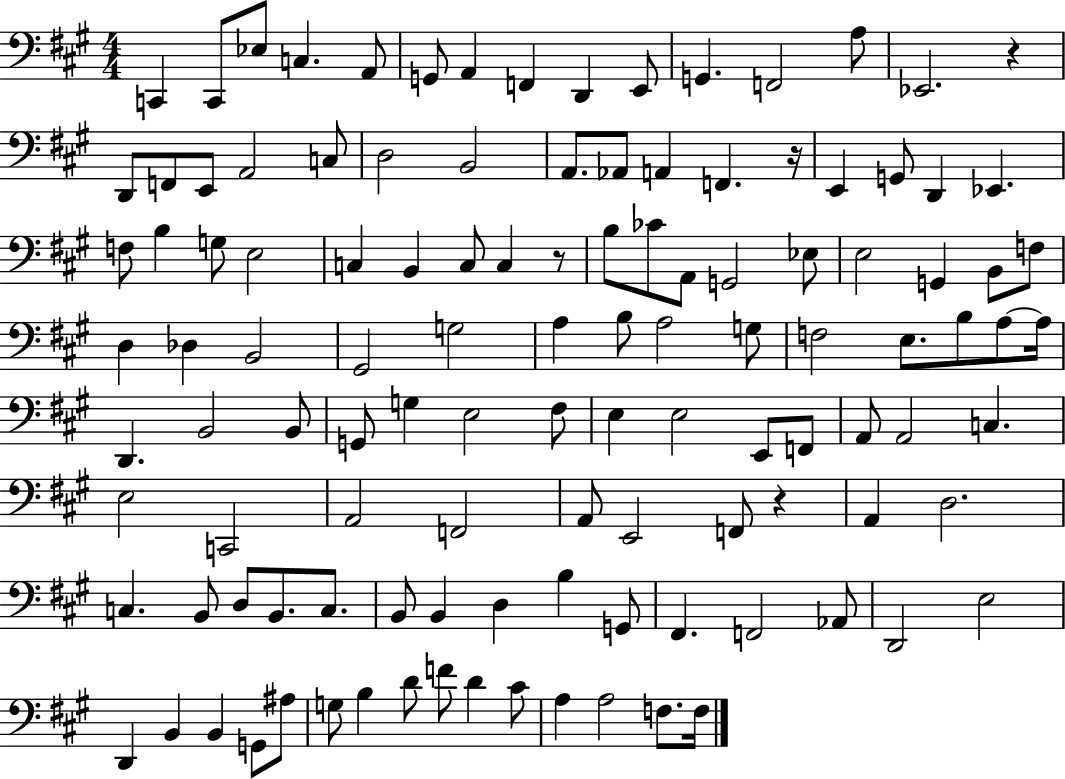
C2/q C2/e Eb3/e C3/q. A2/e G2/e A2/q F2/q D2/q E2/e G2/q. F2/h A3/e Eb2/h. R/q D2/e F2/e E2/e A2/h C3/e D3/h B2/h A2/e. Ab2/e A2/q F2/q. R/s E2/q G2/e D2/q Eb2/q. F3/e B3/q G3/e E3/h C3/q B2/q C3/e C3/q R/e B3/e Cb4/e A2/e G2/h Eb3/e E3/h G2/q B2/e F3/e D3/q Db3/q B2/h G#2/h G3/h A3/q B3/e A3/h G3/e F3/h E3/e. B3/e A3/e A3/s D2/q. B2/h B2/e G2/e G3/q E3/h F#3/e E3/q E3/h E2/e F2/e A2/e A2/h C3/q. E3/h C2/h A2/h F2/h A2/e E2/h F2/e R/q A2/q D3/h. C3/q. B2/e D3/e B2/e. C3/e. B2/e B2/q D3/q B3/q G2/e F#2/q. F2/h Ab2/e D2/h E3/h D2/q B2/q B2/q G2/e A#3/e G3/e B3/q D4/e F4/e D4/q C#4/e A3/q A3/h F3/e. F3/s